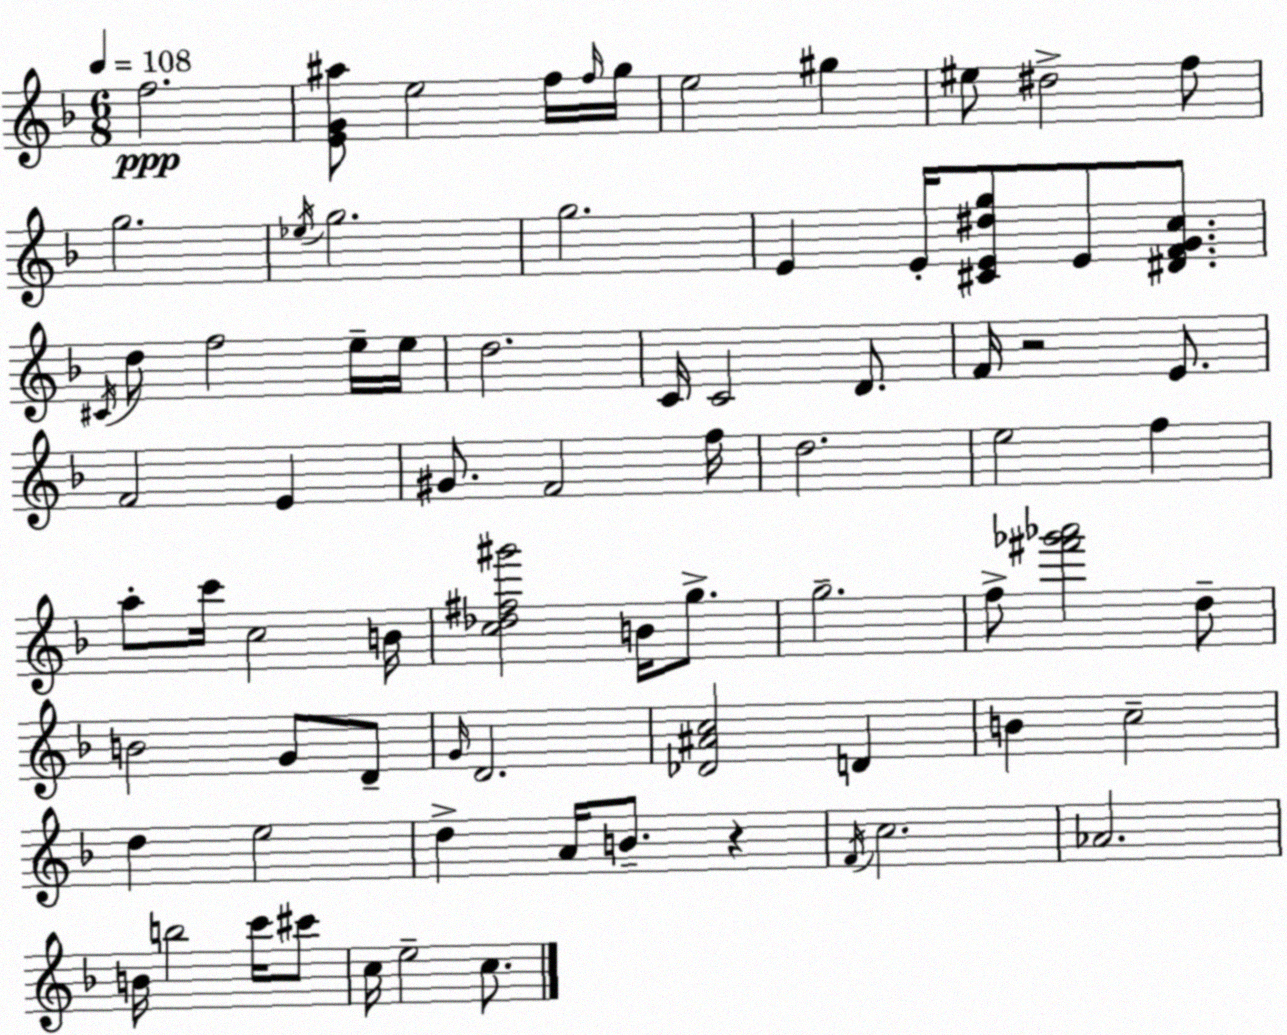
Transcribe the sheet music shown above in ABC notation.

X:1
T:
M:6/8
L:1/8
Q:1/4=108
K:F
!ppp!f6 | [EG^a] e4 f/2 {f/2} g/2 | e4 ^g2 | ^e !accent!^d4 f |
g6 | {/_e/2} g6 | g6 | E2 .E/2 [^CE^dg] E [^DFG=c]3/2 |
{/^C/2} d f4 !tenuto!e/2 e/2 | d6 | C/2 C4 D3/2 | F/2 z4 E3/2 |
F4 E2 | ^G3/2 F4 f/2 | d6 | e4 f2 |
.a c'/2 c4 =B/2 | [c_d^f^g']4 =B/2 !accent!=g3/2 | !tenuto!g6 | !accent!f [^f'_g'_a']4 !tenuto!d |
=B4 G !tenuto!D | {G/2} D6 | [_D^Ac]4 =D2 | =B2 !tenuto!c4 |
d2 e4 | !accent!d2 A/2 !tenuto!=B3/2 z2 | {/F/2} c6 | _A6 |
=B/2 =b4 c'/2 ^c' | c/2 !tenuto!e4 c3/2 |]